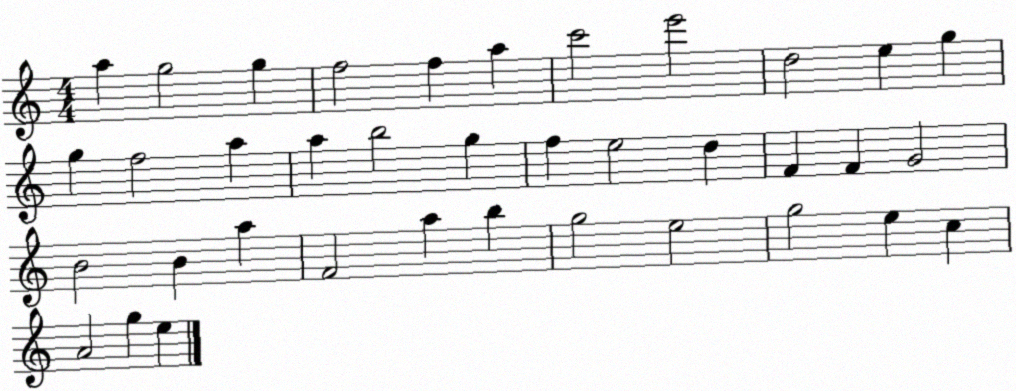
X:1
T:
M:4/4
L:1/8
K:C
a2 g4 g2 | f4 f2 a2 | c'4 e'4 | d4 e2 g2 |
g2 f4 a2 | a2 b4 g2 | f2 e4 d2 | F2 F2 G4 |
B4 B2 a2 | F4 a2 b2 | g4 e4 | g4 e2 c2 |
A4 g2 e2 |]